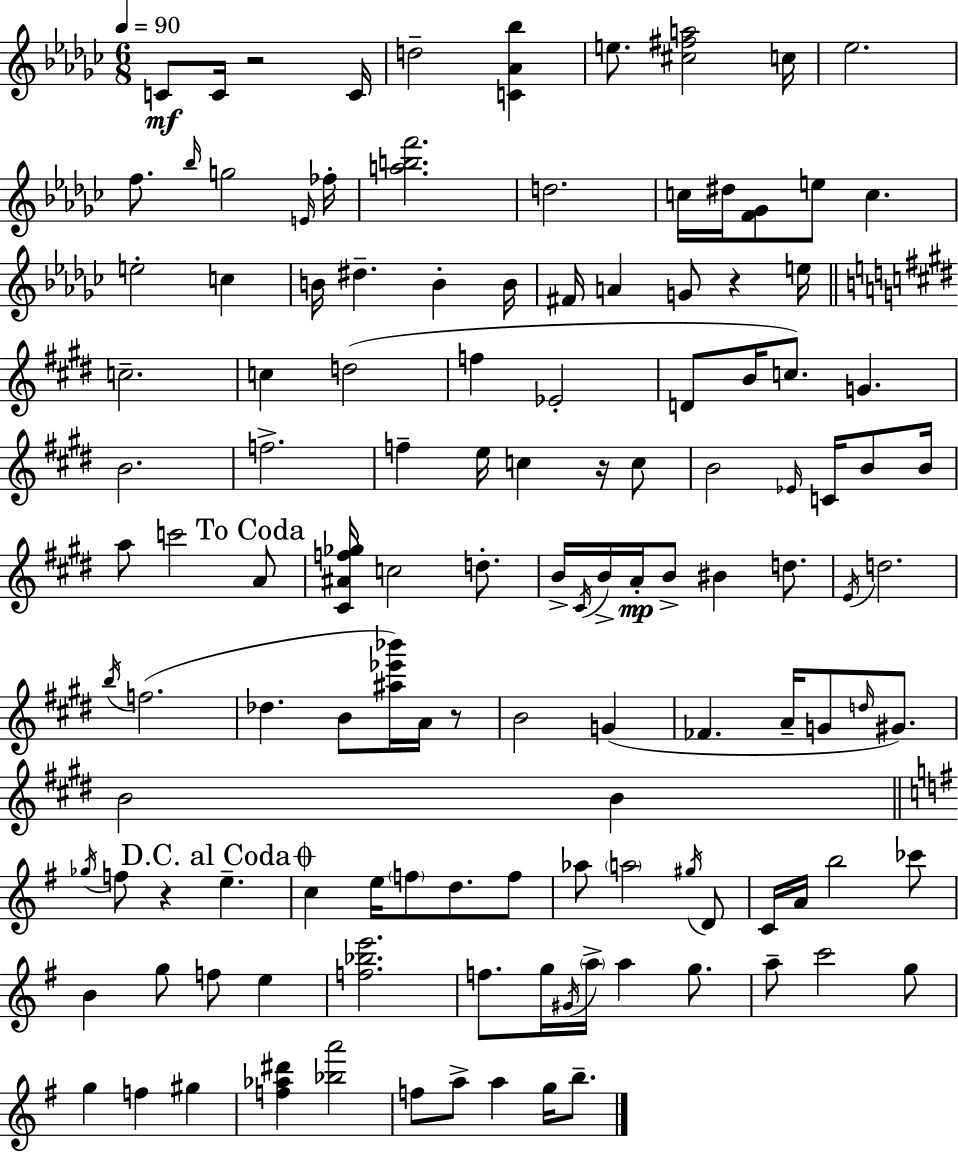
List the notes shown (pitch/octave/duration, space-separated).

C4/e C4/s R/h C4/s D5/h [C4,Ab4,Bb5]/q E5/e. [C#5,F#5,A5]/h C5/s Eb5/h. F5/e. {Bb5/s} G5/h {E4/s} Fb5/s [A5,B5,F6]/h. D5/h. C5/s D#5/s [F4,Gb4]/e E5/e C5/q. E5/h C5/q B4/s D#5/q. B4/q B4/s F#4/s A4/q G4/e R/q E5/s C5/h. C5/q D5/h F5/q Eb4/h D4/e B4/s C5/e. G4/q. B4/h. F5/h. F5/q E5/s C5/q R/s C5/e B4/h {Eb4/s} C4/s B4/e B4/s A5/e C6/h A4/e [C#4,A#4,F5,Gb5]/s C5/h D5/e. B4/s {C#4/s} B4/s A4/s B4/e B#4/q D5/e. {E4/s} D5/h. {B5/s} F5/h. Db5/q. B4/e [A#5,Eb6,Bb6]/s A4/s R/e B4/h G4/q Fb4/q. A4/s G4/e {D5/s} G#4/e. B4/h B4/q {Gb5/s} F5/e R/q E5/q. C5/q E5/s F5/e D5/e. F5/e Ab5/e A5/h {G#5/s} D4/e C4/s A4/s B5/h Cb6/e B4/q G5/e F5/e E5/q [F5,Bb5,E6]/h. F5/e. G5/s {G#4/s} A5/s A5/q G5/e. A5/e C6/h G5/e G5/q F5/q G#5/q [F5,Ab5,D#6]/q [Bb5,A6]/h F5/e A5/e A5/q G5/s B5/e.